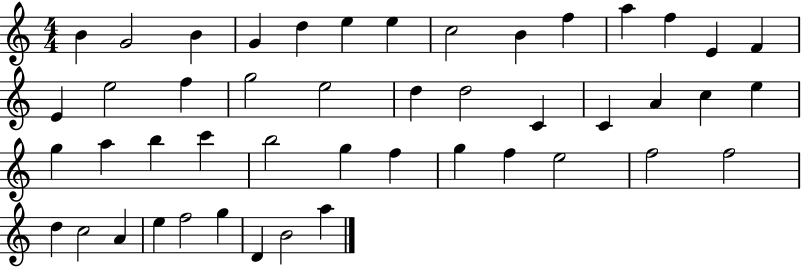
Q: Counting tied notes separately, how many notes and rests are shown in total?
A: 47